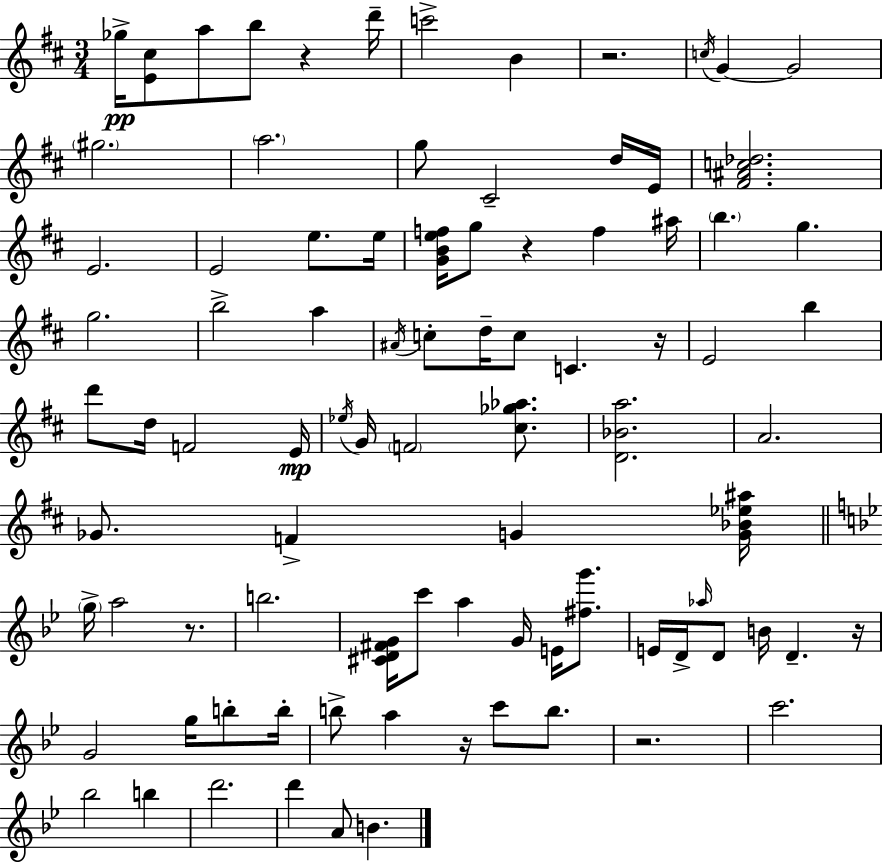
X:1
T:
M:3/4
L:1/8
K:D
!pp!!accent!_g/2 [Ec] a b z2 !tenuto!d'/2 | !accent!=c'4 B2 | z6 | {/=c/2} G2- G4 |
^g6 | a6 | g !tenuto!C4 d/2 E/2 | [F^A=c_d]6 |
E6 | E4 e3/2 e/2 | [GBe=f]/2 g z2 =f2 ^a/2 | b3 g3 |
g6 | !accent!b4 a2 | {/^A/2} .=c !tenuto!d/2 =c =C3 z/2 | E4 b2 |
d' d/2 =F4 !mp!E/2 | {/_e/2} G/2 =F4 [c_g_a]3/2 | [D_Ba]6 | A6 |
_G3/2 !accent!=F2 =G2 [=G_B_e^a]/2 ||
K:Bb
!accent!g/2 a4 z3/2 | =b6 | [^CD^FG]/2 =c' a2 G/2 =E/2 [^fg']3/2 | =E/2 !accent!D/2 {_a/2} D =B/2 !tenuto!D3 z/2 |
G4 g/2 .=b .=b/2 | !accent!=b a2 z/2 c' =b3/2 | z6 | c'6 |
b4 =b2 | d'6 | d'2 A =B3 |]